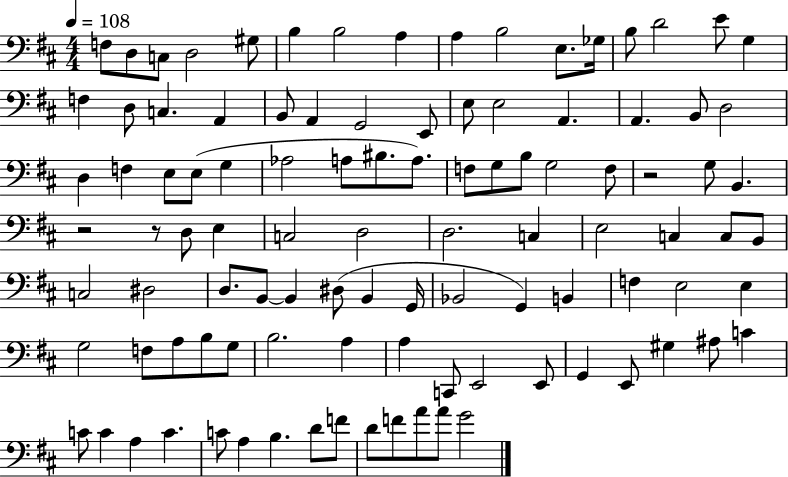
X:1
T:
M:4/4
L:1/8
Q:1/4=108
K:D clef=bass
=F, D, =C, D,4 ^G, | B,2 B,4 A,2 | A,2 B,4 E,3/2 _G,/2 | B, D4 E G,2 |
=F,2 D, =C,3 A,,2 | B,, A,,2 G,,4 E,, | E, E,4 A,,3 | A,,3 B,, D,4 |
D,2 =F,2 E, (E, G,2 | _A,4 =A, ^B,3/2 =A,3/2) | =F, G, B, G,4 =F, | z4 G, B,,3 |
z4 z D, E,2 | =C,4 D,4 | D,6 =C,2 | E,4 =C,2 =C, B,, |
=C,4 ^D,4 | D,3/2 B,,- B,,2 (^D, B,,2 G,,/2 | _B,,4 G,,2) =B,,2 | =F,2 E,4 E,2 |
G,4 =F, A, B, G, | B,6 A,2 | A,2 =C,, E,,4 E,, | G,,2 E,, ^G,2 ^A, =C2 |
=C =C2 A,2 =C3 | =C A,2 B,3 D =F | D =F A A G4 |]